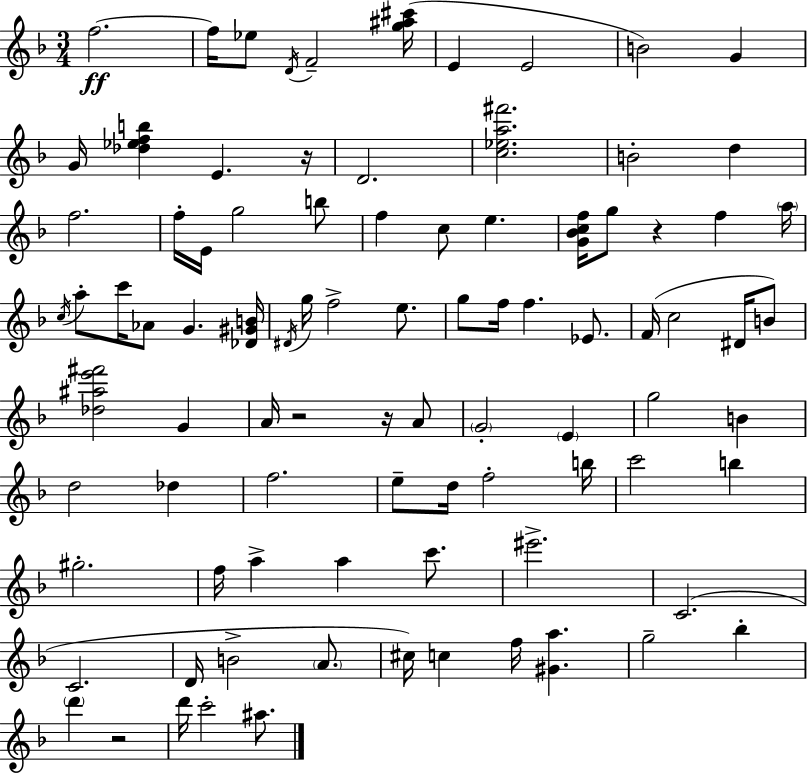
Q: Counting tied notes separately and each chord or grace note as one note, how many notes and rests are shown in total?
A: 90